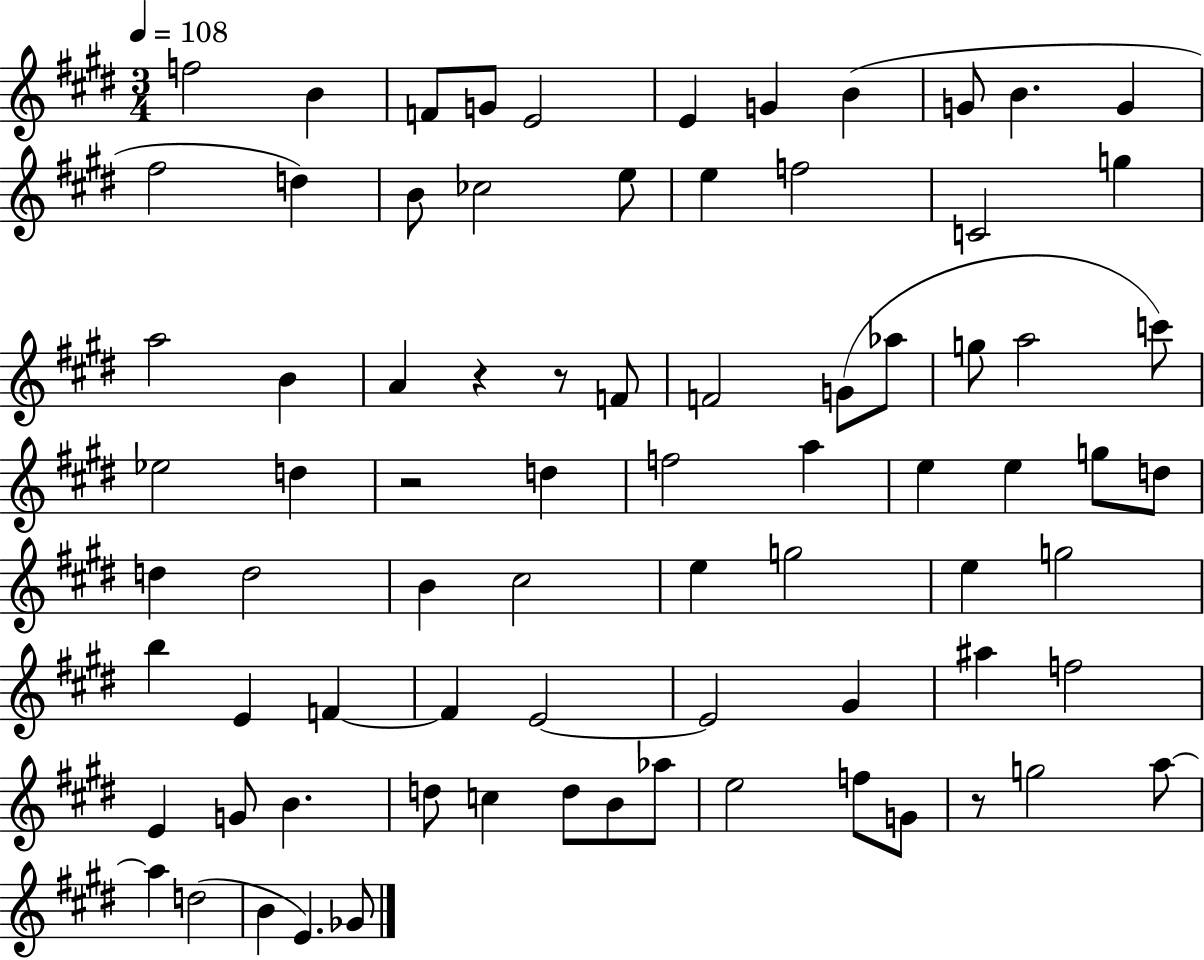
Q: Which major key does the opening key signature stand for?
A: E major